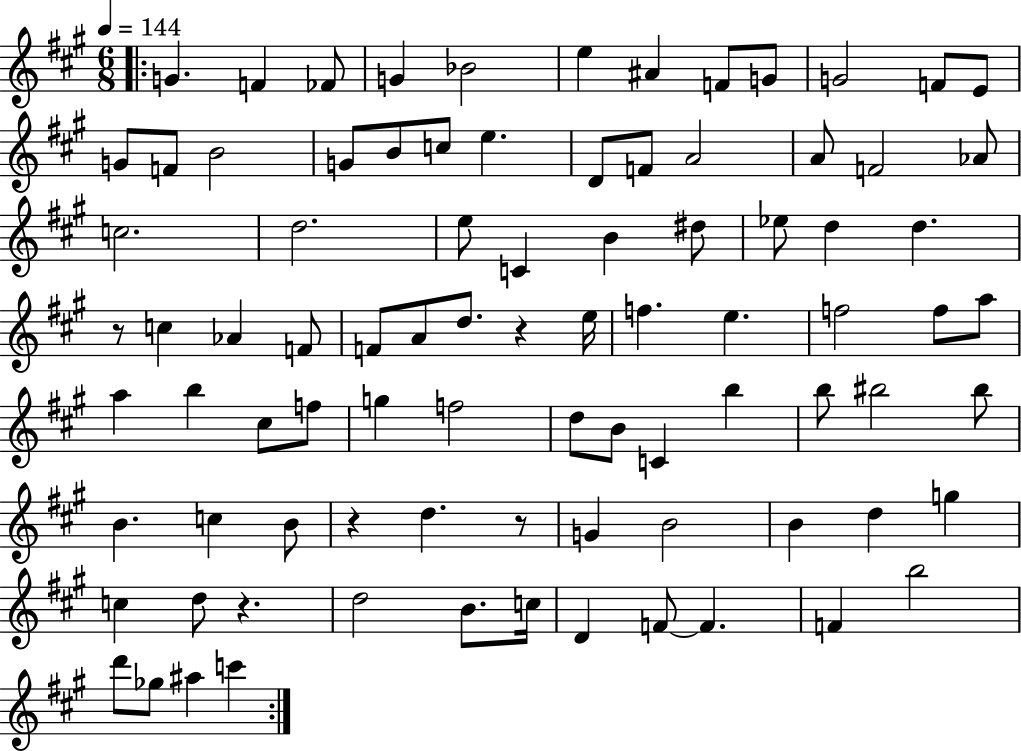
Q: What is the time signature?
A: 6/8